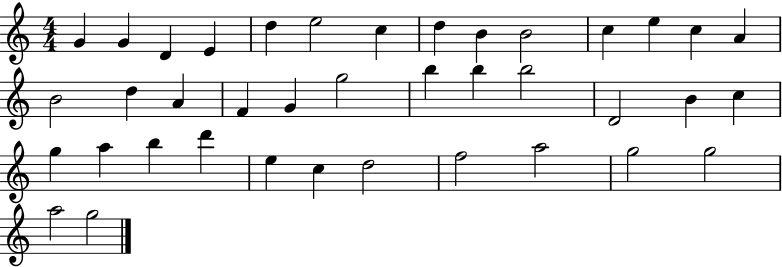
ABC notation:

X:1
T:
M:4/4
L:1/8
K:C
G2 G2 D2 E2 | d2 e4 c2 | d2 B2 B4 | c2 e2 c2 A2 |
B4 d2 A2 | F2 G2 g4 | b2 b2 b4 | D4 B2 c2 |
g2 a2 b2 d'2 | e2 c2 d4 | f4 a4 | g4 g4 |
a4 g4 |]